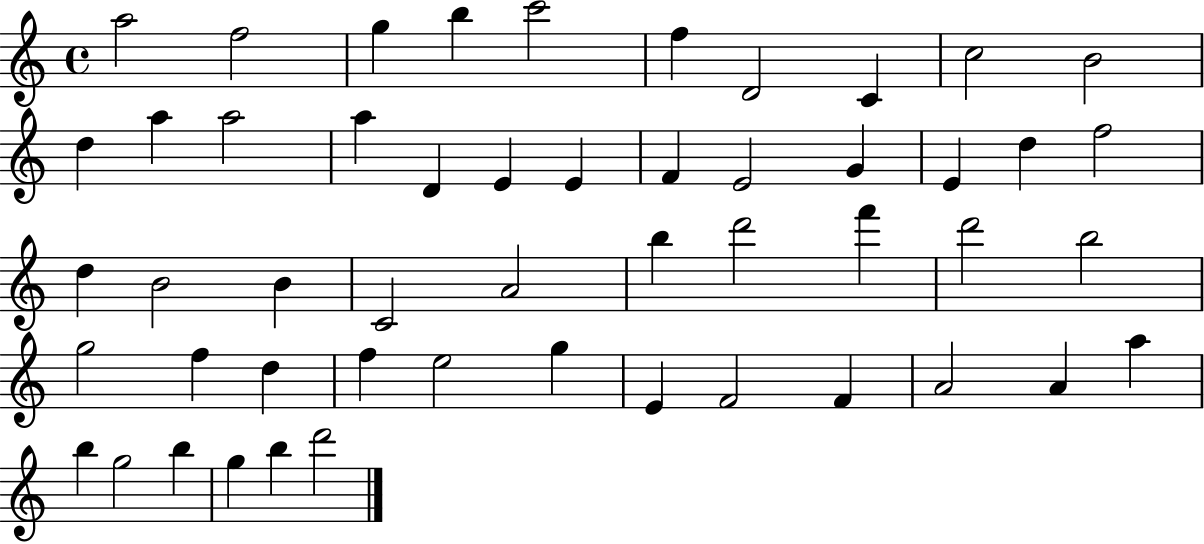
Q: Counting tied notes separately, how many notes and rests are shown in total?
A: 51